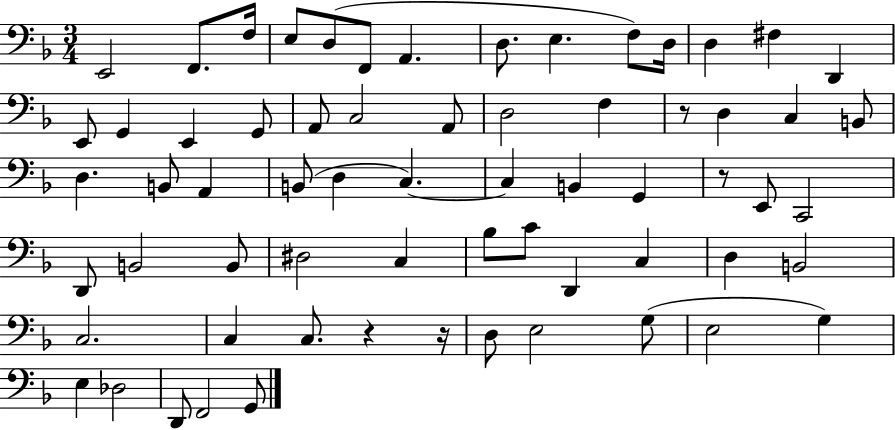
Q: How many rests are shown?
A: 4